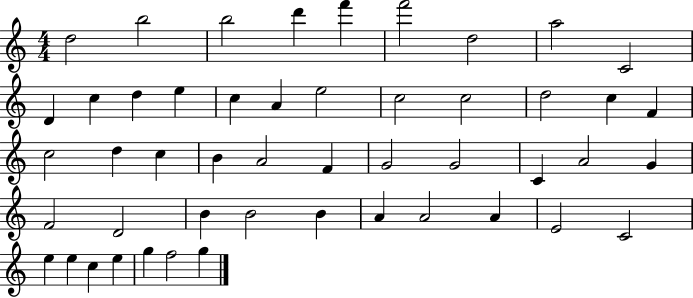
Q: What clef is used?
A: treble